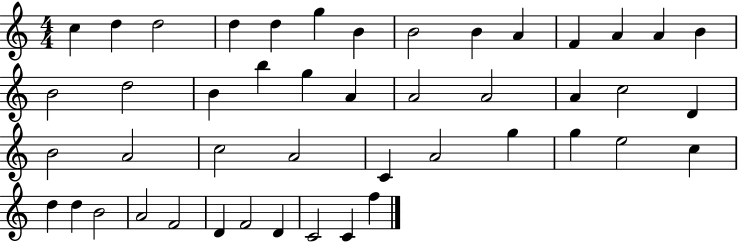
X:1
T:
M:4/4
L:1/8
K:C
c2 d2 d4 | d2 d2 g2 B2 | B4 B2 A2 | F2 A2 A2 B2 |
B4 d4 | B2 b2 g2 A2 | A4 A4 | A2 c4 D2 |
B4 A4 | c4 A4 | C2 A4 g2 | g2 e4 c2 |
d2 d2 B4 | A4 F4 | D2 F4 D2 | C4 C2 f2 |]